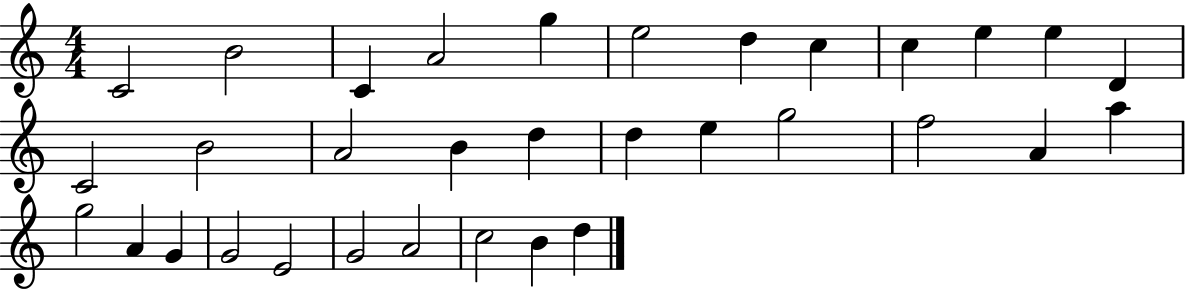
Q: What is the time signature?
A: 4/4